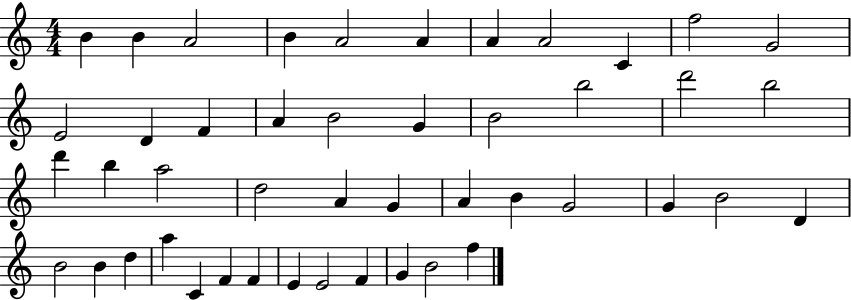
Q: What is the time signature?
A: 4/4